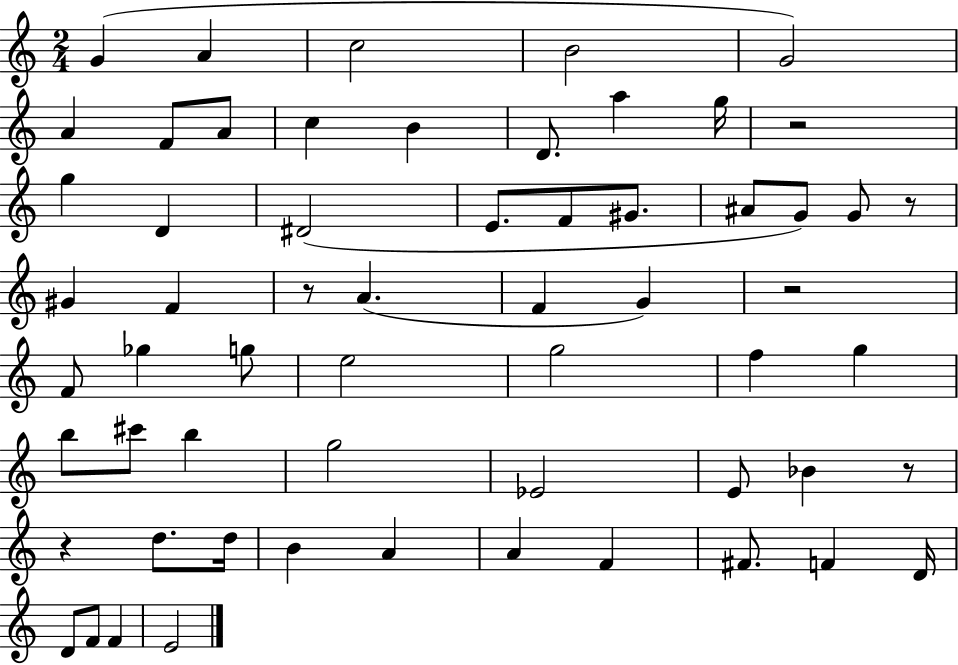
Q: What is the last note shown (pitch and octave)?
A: E4